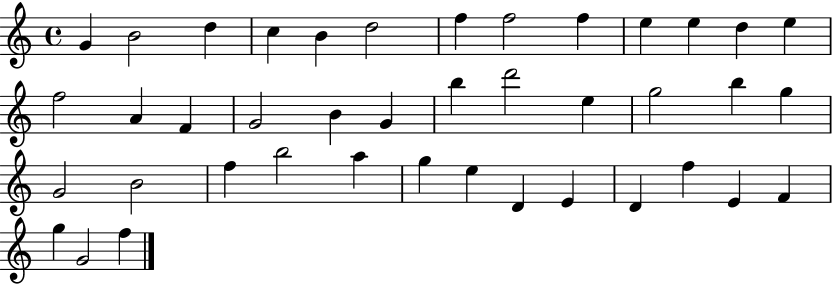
G4/q B4/h D5/q C5/q B4/q D5/h F5/q F5/h F5/q E5/q E5/q D5/q E5/q F5/h A4/q F4/q G4/h B4/q G4/q B5/q D6/h E5/q G5/h B5/q G5/q G4/h B4/h F5/q B5/h A5/q G5/q E5/q D4/q E4/q D4/q F5/q E4/q F4/q G5/q G4/h F5/q